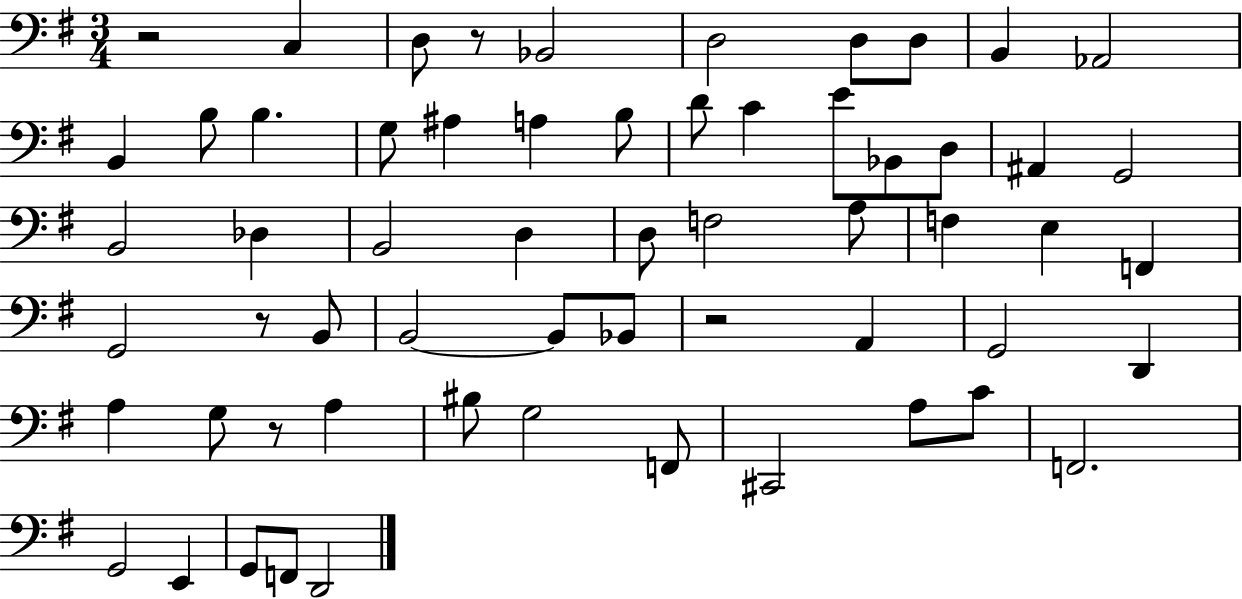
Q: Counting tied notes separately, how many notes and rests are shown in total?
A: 60